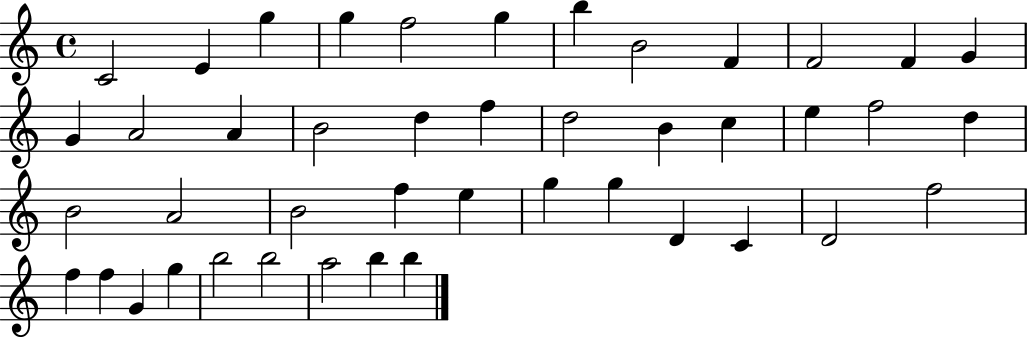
C4/h E4/q G5/q G5/q F5/h G5/q B5/q B4/h F4/q F4/h F4/q G4/q G4/q A4/h A4/q B4/h D5/q F5/q D5/h B4/q C5/q E5/q F5/h D5/q B4/h A4/h B4/h F5/q E5/q G5/q G5/q D4/q C4/q D4/h F5/h F5/q F5/q G4/q G5/q B5/h B5/h A5/h B5/q B5/q